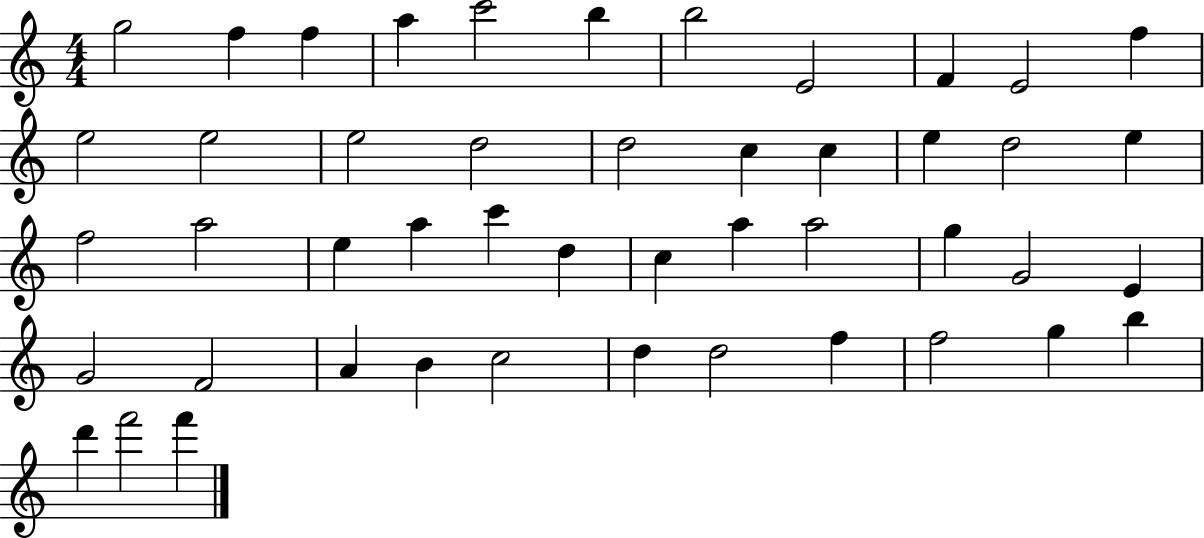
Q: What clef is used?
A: treble